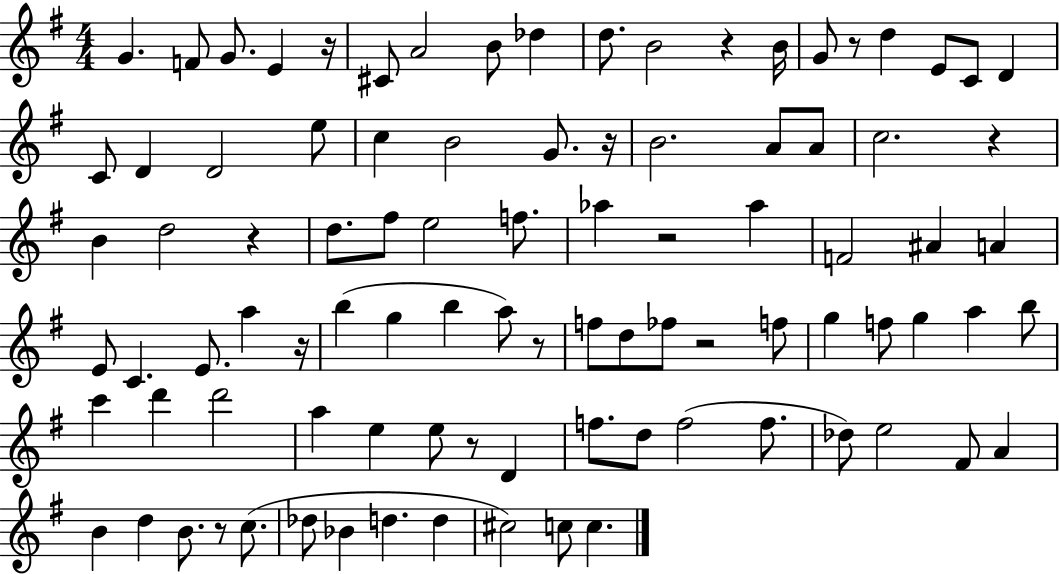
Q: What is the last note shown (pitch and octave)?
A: C5